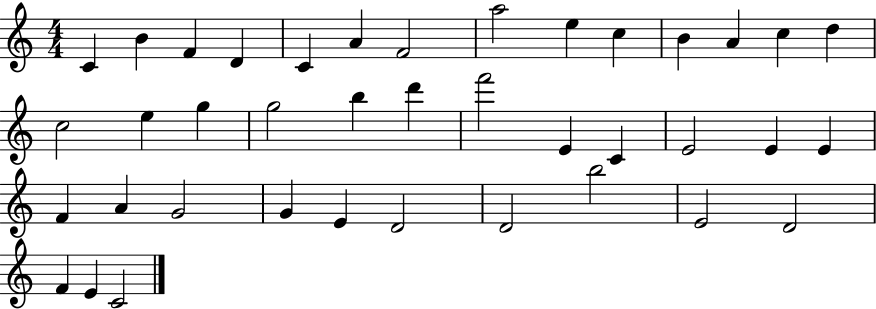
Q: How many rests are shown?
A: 0